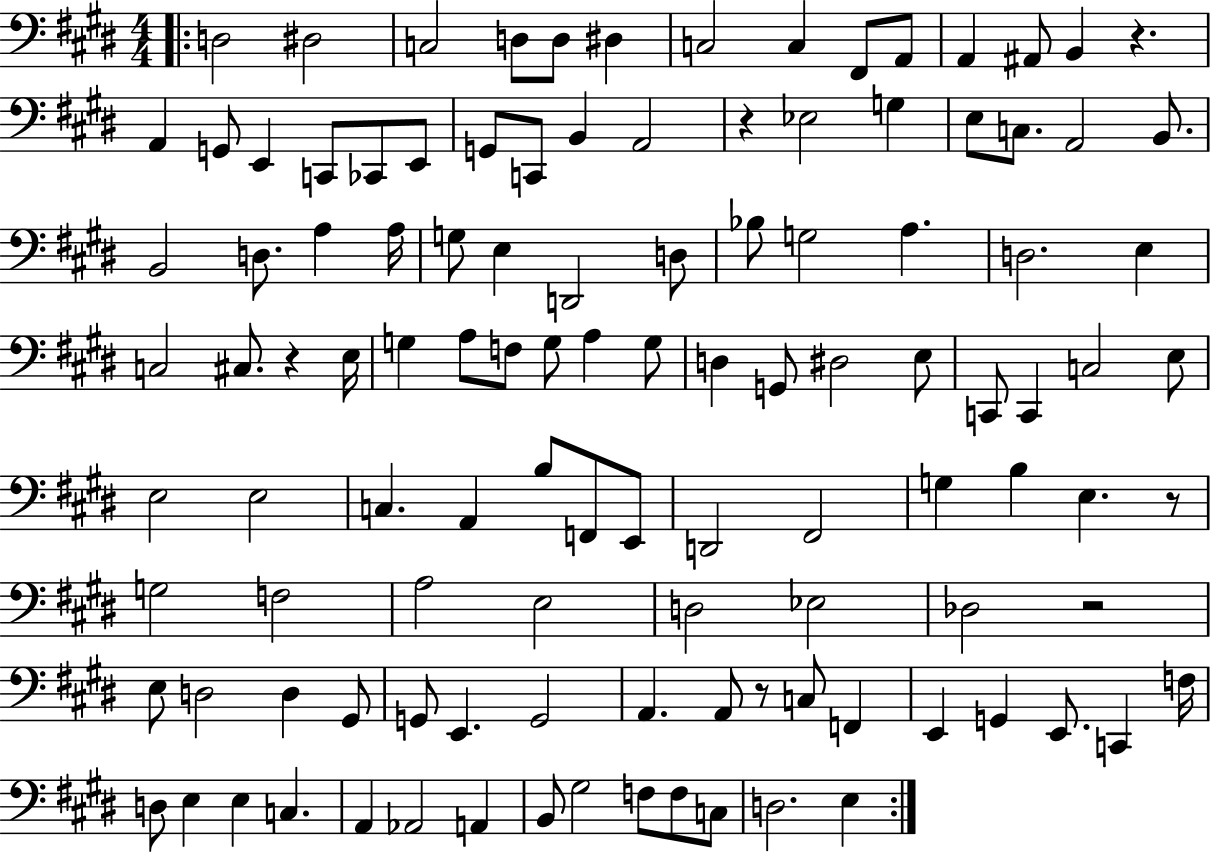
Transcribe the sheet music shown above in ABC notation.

X:1
T:
M:4/4
L:1/8
K:E clef=bass
|: =D,4 ^D,4 | =C,4 =D, =D, ^D,2 | =C,4 =C,2 F,, A,, | A,,2 ^A,, B,,2 z3 |
A,,2 =G,, E,,2 =C,, _C,, E,, | =G,, =C,, B,,2 A,,4 | z2 _E,4 =G,2 | E, =C,3/2 A,,4 B,,3/2 |
B,,4 =D,3/2 A,2 A,/2 | =G, E,2 =D,,4 =D, | _B, =G,4 A,3 | =D,6 E,2 |
=C,4 ^C,3/2 z2 E,/2 | =G,2 A, =F, =G, A,2 =G, | =D,2 =G,, ^D,4 E, | =C,, =C,,2 =C,4 E, |
E,4 E,4 | =C,3 A,,2 B, =F,, E,, | =D,,4 F,,4 | =G,2 B,2 E,3 z |
=G,4 =F,4 | A,4 E,4 | =D,4 _E,4 | _D,4 z4 |
E, =D,4 =D,2 G,, | =G,, E,,3 =G,,4 | A,,3 A,, z =C, =F,,2 | E,,2 =G,,2 E,,3/2 =C,,2 =F,/2 |
=D, E,2 E,2 =C,3 | A,,2 _A,,4 =A,,2 | B,, G,4 =F, =F, =C, | =D,6 E,2 :|